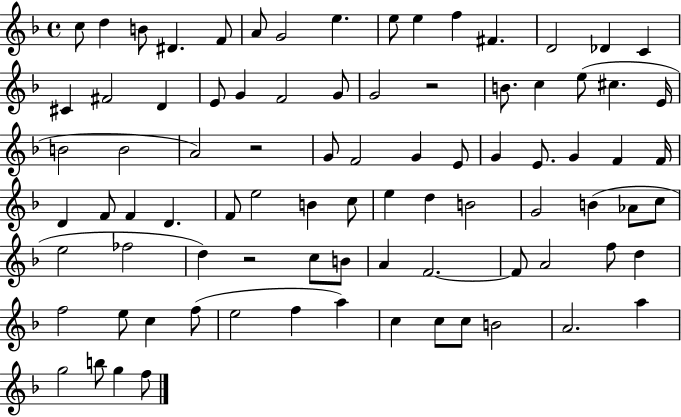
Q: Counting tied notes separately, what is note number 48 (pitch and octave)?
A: C5